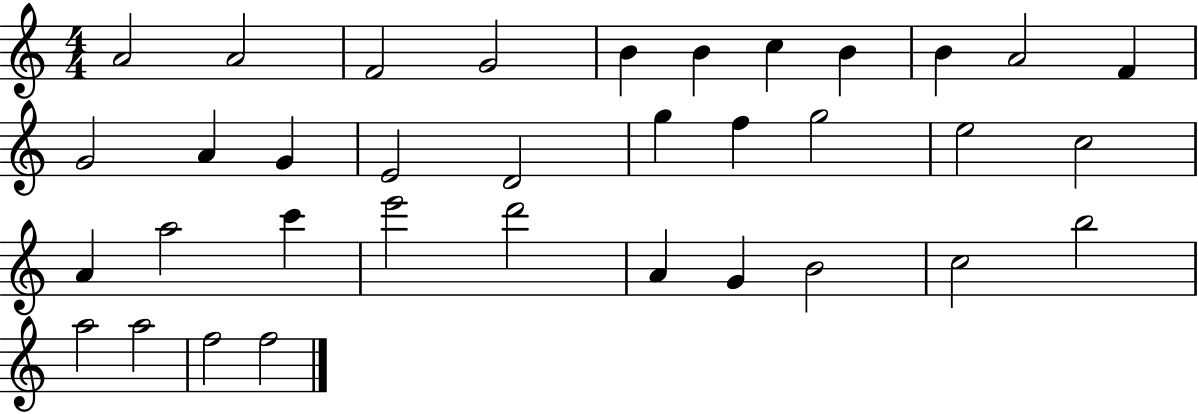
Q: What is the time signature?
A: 4/4